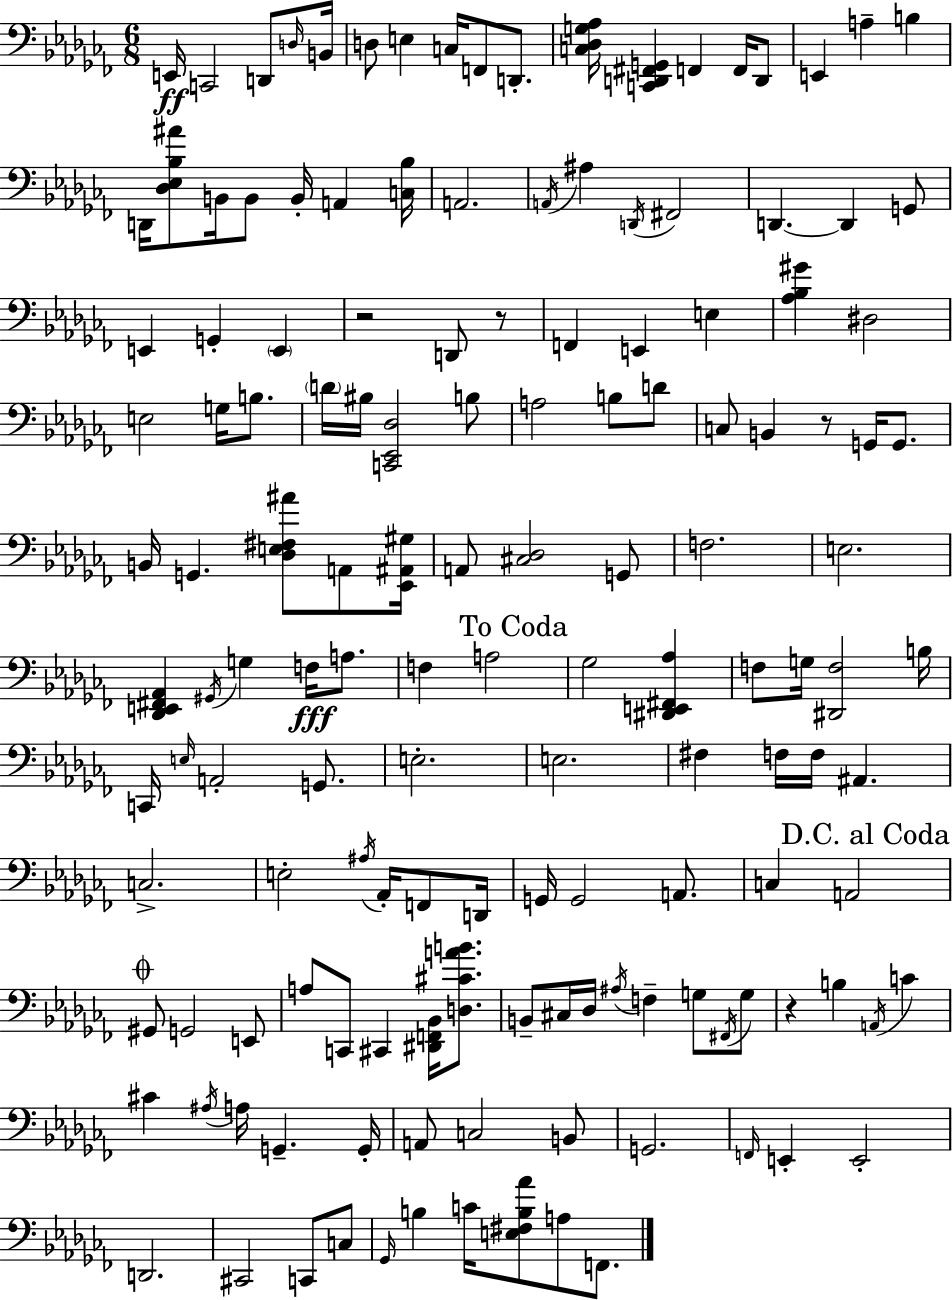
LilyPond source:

{
  \clef bass
  \numericTimeSignature
  \time 6/8
  \key aes \minor
  e,16\ff c,2 d,8 \grace { d16 } b,16 | d8 e4 c16 f,8 d,8.-. | <c des g aes>16 <c, d, fis, g,>4 f,4 f,16 d,8 | e,4 a4-- b4 | \break d,16 <des ees bes ais'>8 b,16 b,8 b,16-. a,4 <c bes>16 | a,2. | \acciaccatura { a,16 } ais4 \acciaccatura { d,16 } fis,2 | d,4.~ d,4 g,8 | \break e,4 g,4-. \parenthesize e,4 | r2 d,8 r8 | f,4 e,4 e4 | <aes bes gis'>4 dis2 | \break e2 g16 b8. | \parenthesize d'16 bis16 <c, ees, des>2 b8 | a2 b8 d'8 | c8 b,4 r8 g,16 g,8. | \break b,16 g,4. <des e fis ais'>8 a,8 <ees, ais, gis>16 | a,8 <cis des>2 g,8 | f2. | e2. | \break <des, e, fis, aes,>4 \acciaccatura { gis,16 } g4 f16\fff a8. | f4 a2 | \once \override Score.RehearsalMark.break-visibility = #begin-of-line-invisible \once \override Score.RehearsalMark.self-alignment-X = #RIGHT \mark "To Coda" ges2 <dis, e, fis, aes>4 | f8 g16 <dis, f>2 b16 | \break c,16 \grace { e16 } a,2-. g,8. | e2.-. | e2. | fis4 f16 f16 ais,4. | \break c2.-> | e2-. \acciaccatura { ais16 } aes,16-. f,8 d,16 | g,16 g,2 a,8. | c4 a,2 | \break \once \override Score.RehearsalMark.break-visibility = #begin-of-line-invisible \once \override Score.RehearsalMark.self-alignment-X = #RIGHT \mark "D.C. al Coda" <>^\markup { \musicglyph "scripts.coda" } gis,8 g,2 e,8 | a8 c,8 cis,4 <dis, f, bes,>16 <d cis' a' b'>8. | b,8-- cis16 des16 \acciaccatura { ais16 } f4-- g8 \acciaccatura { fis,16 } g8 | r4 b4 \acciaccatura { a,16 } c'4 | \break cis'4 \acciaccatura { ais16 } a16 g,4.-- g,16-. | a,8 c2 b,8 | g,2. | \grace { f,16 } e,4-. e,2-. | \break d,2. | cis,2 c,8 c8 | \grace { ges,16 } b4 c'16 <e fis b aes'>8 a8 f,8. | \bar "|."
}